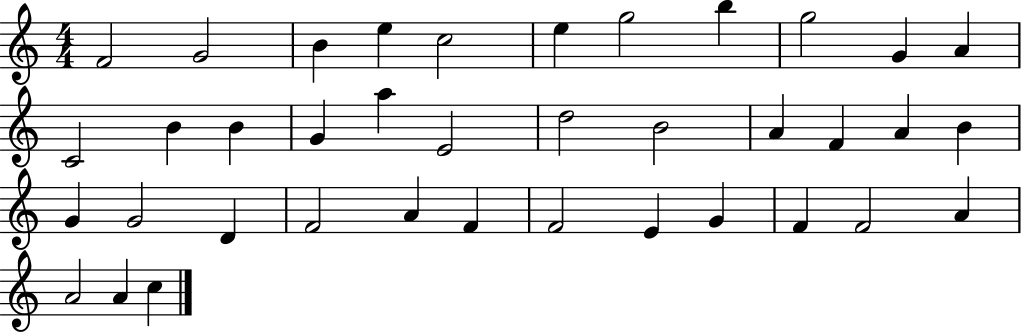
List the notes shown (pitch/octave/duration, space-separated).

F4/h G4/h B4/q E5/q C5/h E5/q G5/h B5/q G5/h G4/q A4/q C4/h B4/q B4/q G4/q A5/q E4/h D5/h B4/h A4/q F4/q A4/q B4/q G4/q G4/h D4/q F4/h A4/q F4/q F4/h E4/q G4/q F4/q F4/h A4/q A4/h A4/q C5/q